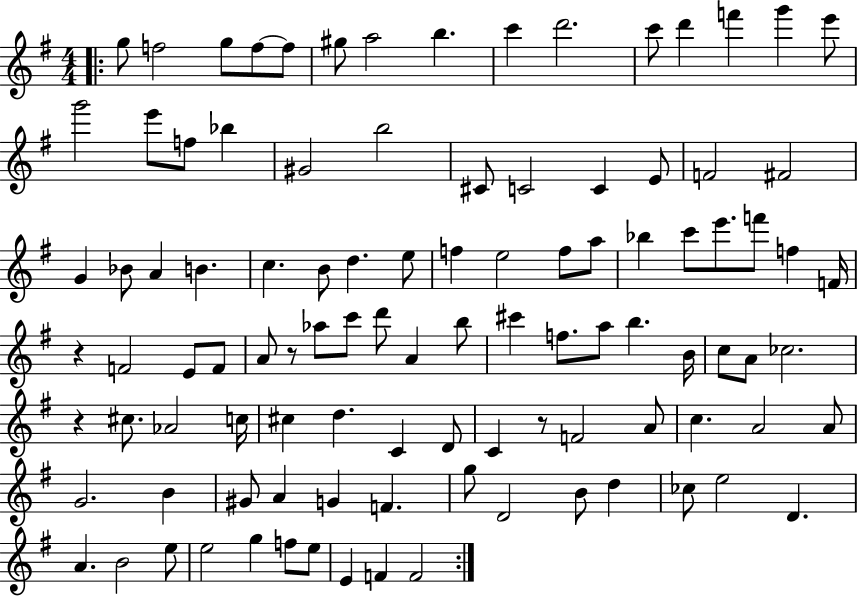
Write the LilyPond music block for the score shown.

{
  \clef treble
  \numericTimeSignature
  \time 4/4
  \key g \major
  \repeat volta 2 { \bar ".|:" g''8 f''2 g''8 f''8~ f''8 | gis''8 a''2 b''4. | c'''4 d'''2. | c'''8 d'''4 f'''4 g'''4 e'''8 | \break g'''2 e'''8 f''8 bes''4 | gis'2 b''2 | cis'8 c'2 c'4 e'8 | f'2 fis'2 | \break g'4 bes'8 a'4 b'4. | c''4. b'8 d''4. e''8 | f''4 e''2 f''8 a''8 | bes''4 c'''8 e'''8. f'''8 f''4 f'16 | \break r4 f'2 e'8 f'8 | a'8 r8 aes''8 c'''8 d'''8 a'4 b''8 | cis'''4 f''8. a''8 b''4. b'16 | c''8 a'8 ces''2. | \break r4 cis''8. aes'2 c''16 | cis''4 d''4. c'4 d'8 | c'4 r8 f'2 a'8 | c''4. a'2 a'8 | \break g'2. b'4 | gis'8 a'4 g'4 f'4. | g''8 d'2 b'8 d''4 | ces''8 e''2 d'4. | \break a'4. b'2 e''8 | e''2 g''4 f''8 e''8 | e'4 f'4 f'2 | }
}